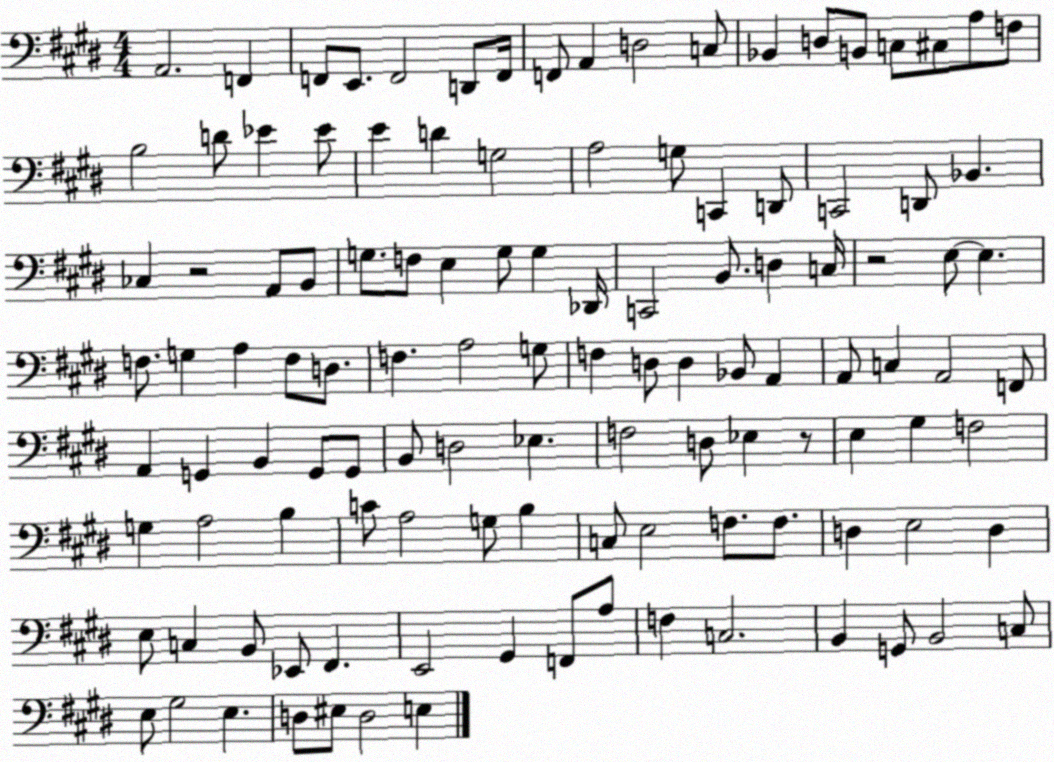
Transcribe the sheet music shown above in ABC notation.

X:1
T:
M:4/4
L:1/8
K:E clef=bass
A,,6 =F,,2 | =F,, E,,3/2 =F,,4 =D,, =F,,/2 | =F,, A,,2 =D,4 =C, | _B,,2 =D, =B,, =C, ^C, A, =F, |
B,4 =D _E2 _E | E2 =D2 =G,4 | A,4 =G, =C,,2 =D,, | =C,,4 =D,, _B,,3 |
_C,2 z4 A,, B,, | =G,3/2 =F, E,2 =G, =G,2 _D,,/2 | =C,,4 B,,3/2 =D,2 =C,/2 | z4 E,- E,3 |
=F,3/2 =G,2 A,2 =F, =D,3/2 | =F,3 A,4 =G, | =F,2 =D, =D,2 _B,, A,,2 | A,, =C,2 A,,4 =F,, |
A,,2 =G,,2 B,,2 =G,, =G,, | B,, =D,4 _E,3 | =F,4 =D, _E,2 z | E,2 G,2 =F,4 |
=G,2 A,4 B,2 | =C A,4 =G, B,2 | =C, E,4 =F,3/2 =F,3/2 | =D,2 E,4 =D,2 |
E, =C,2 B,, _E,, F,,3 | E,,4 G,,2 =F,, A, | =F,2 =C,6 | B,,2 =G,, B,,4 =C, |
E, G,4 E,3 | =D, ^E, =D,4 =E,2 |]